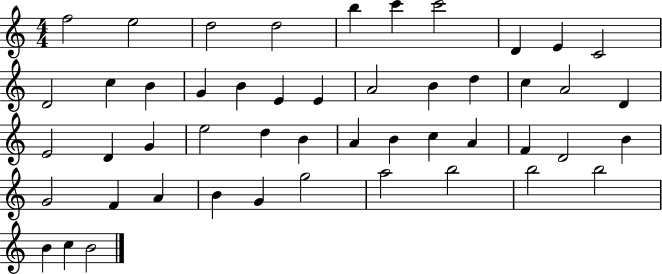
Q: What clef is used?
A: treble